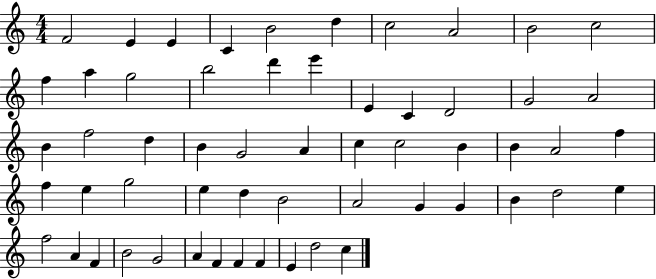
{
  \clef treble
  \numericTimeSignature
  \time 4/4
  \key c \major
  f'2 e'4 e'4 | c'4 b'2 d''4 | c''2 a'2 | b'2 c''2 | \break f''4 a''4 g''2 | b''2 d'''4 e'''4 | e'4 c'4 d'2 | g'2 a'2 | \break b'4 f''2 d''4 | b'4 g'2 a'4 | c''4 c''2 b'4 | b'4 a'2 f''4 | \break f''4 e''4 g''2 | e''4 d''4 b'2 | a'2 g'4 g'4 | b'4 d''2 e''4 | \break f''2 a'4 f'4 | b'2 g'2 | a'4 f'4 f'4 f'4 | e'4 d''2 c''4 | \break \bar "|."
}